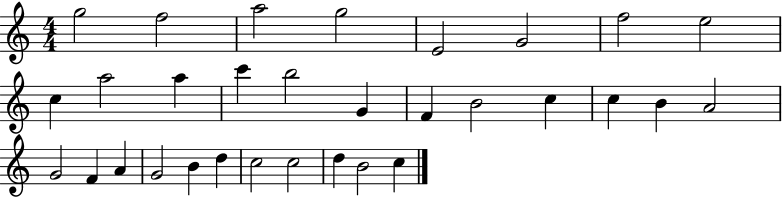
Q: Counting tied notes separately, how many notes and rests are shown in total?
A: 31